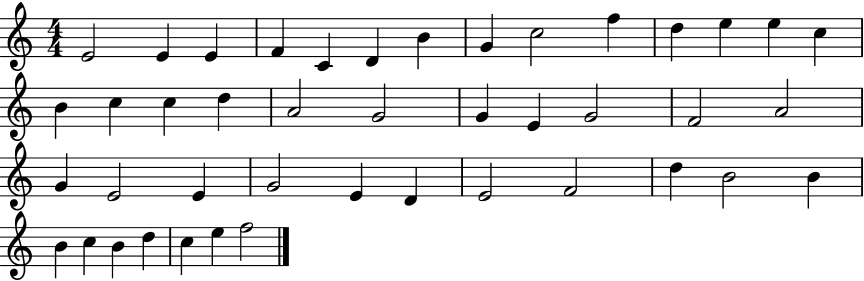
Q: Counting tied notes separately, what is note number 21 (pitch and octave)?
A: G4